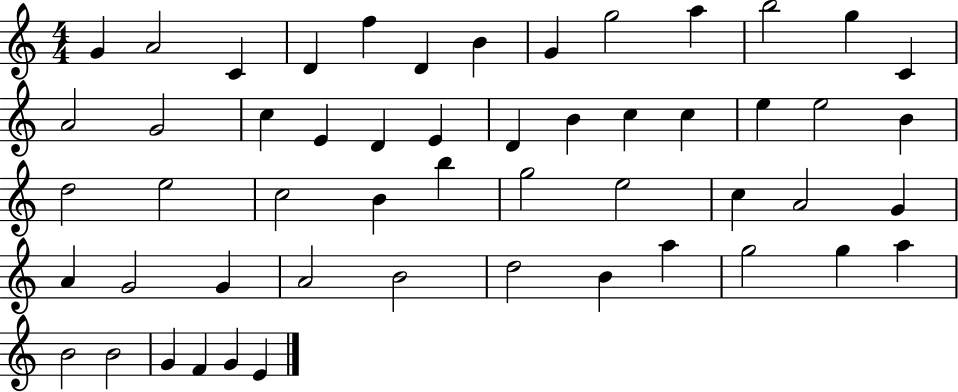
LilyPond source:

{
  \clef treble
  \numericTimeSignature
  \time 4/4
  \key c \major
  g'4 a'2 c'4 | d'4 f''4 d'4 b'4 | g'4 g''2 a''4 | b''2 g''4 c'4 | \break a'2 g'2 | c''4 e'4 d'4 e'4 | d'4 b'4 c''4 c''4 | e''4 e''2 b'4 | \break d''2 e''2 | c''2 b'4 b''4 | g''2 e''2 | c''4 a'2 g'4 | \break a'4 g'2 g'4 | a'2 b'2 | d''2 b'4 a''4 | g''2 g''4 a''4 | \break b'2 b'2 | g'4 f'4 g'4 e'4 | \bar "|."
}